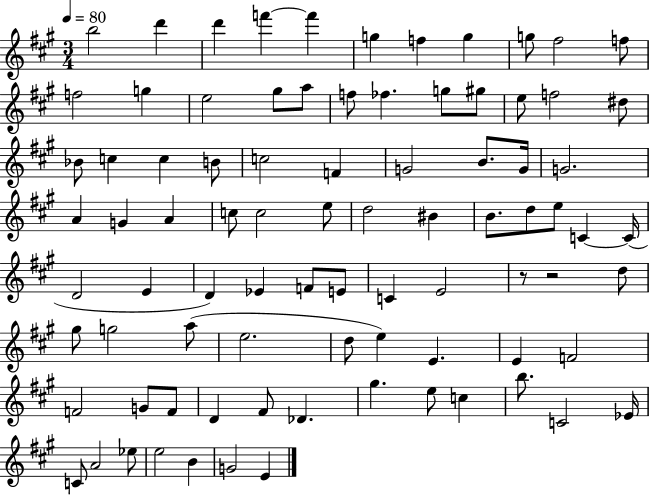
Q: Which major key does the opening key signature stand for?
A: A major